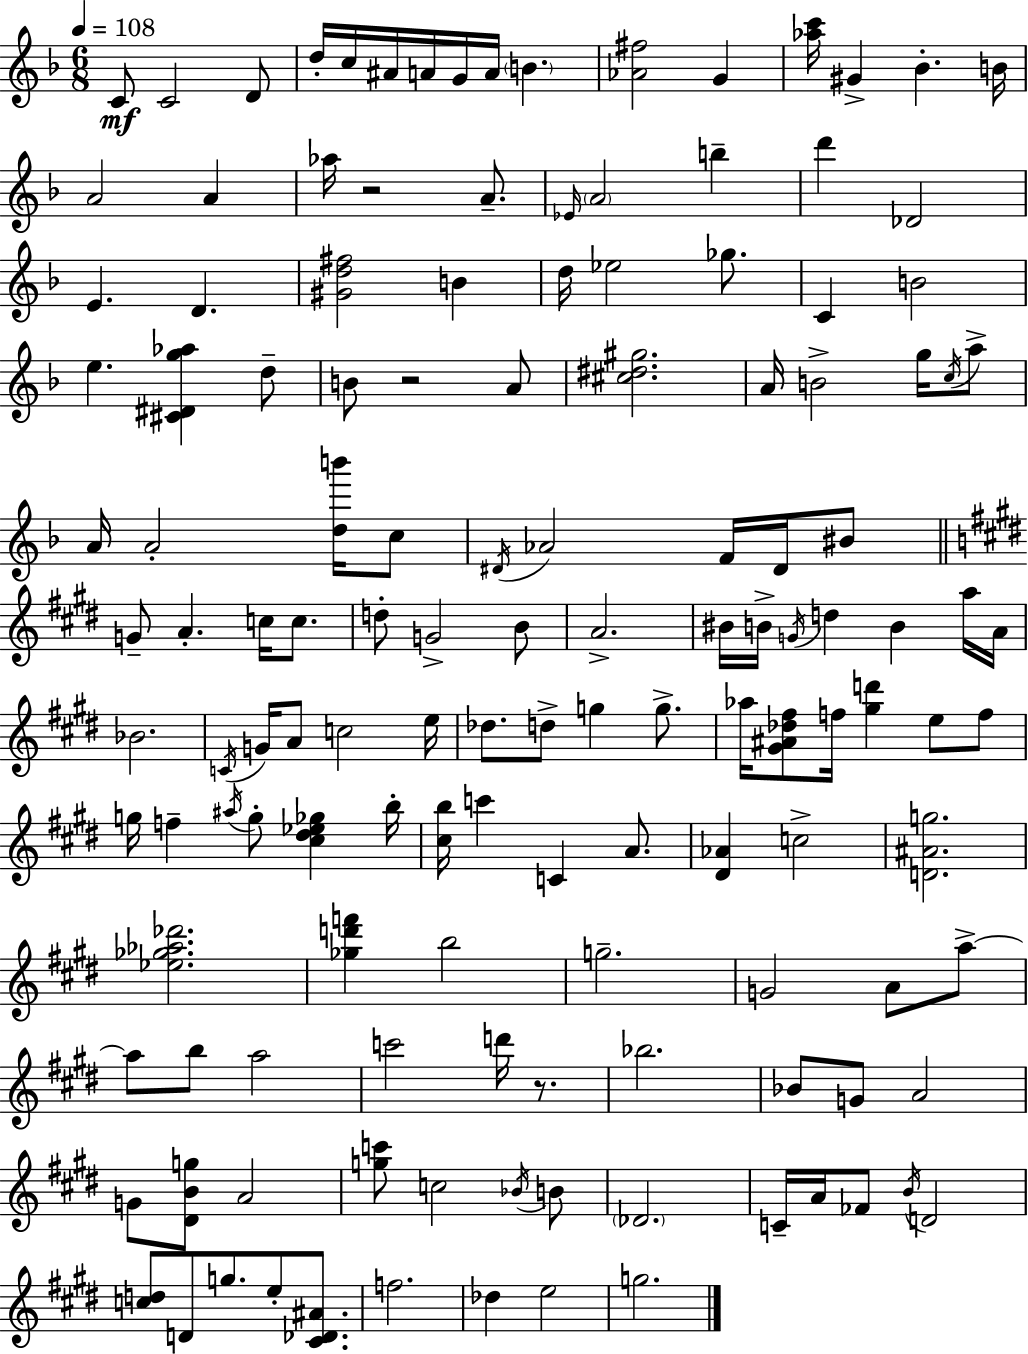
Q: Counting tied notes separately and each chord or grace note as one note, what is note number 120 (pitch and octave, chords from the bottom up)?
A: Bb4